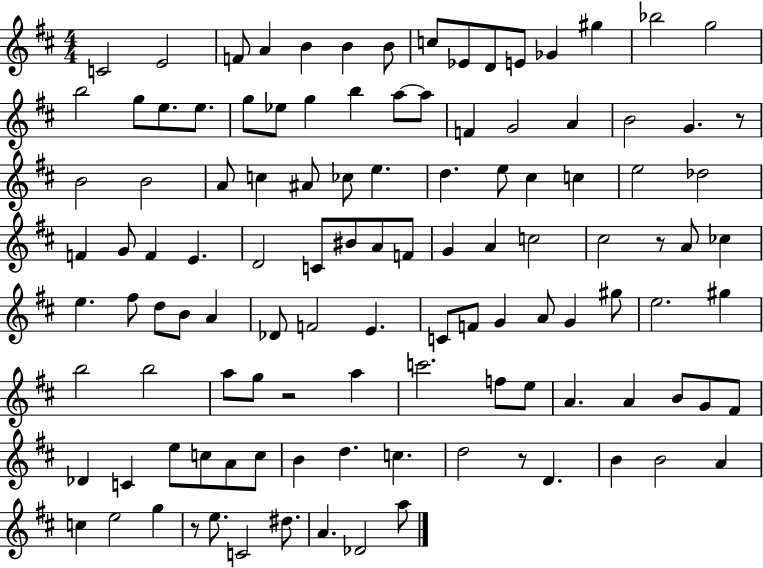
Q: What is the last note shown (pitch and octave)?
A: A5